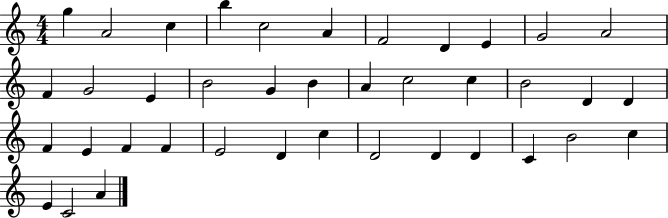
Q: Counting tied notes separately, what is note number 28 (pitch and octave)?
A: E4